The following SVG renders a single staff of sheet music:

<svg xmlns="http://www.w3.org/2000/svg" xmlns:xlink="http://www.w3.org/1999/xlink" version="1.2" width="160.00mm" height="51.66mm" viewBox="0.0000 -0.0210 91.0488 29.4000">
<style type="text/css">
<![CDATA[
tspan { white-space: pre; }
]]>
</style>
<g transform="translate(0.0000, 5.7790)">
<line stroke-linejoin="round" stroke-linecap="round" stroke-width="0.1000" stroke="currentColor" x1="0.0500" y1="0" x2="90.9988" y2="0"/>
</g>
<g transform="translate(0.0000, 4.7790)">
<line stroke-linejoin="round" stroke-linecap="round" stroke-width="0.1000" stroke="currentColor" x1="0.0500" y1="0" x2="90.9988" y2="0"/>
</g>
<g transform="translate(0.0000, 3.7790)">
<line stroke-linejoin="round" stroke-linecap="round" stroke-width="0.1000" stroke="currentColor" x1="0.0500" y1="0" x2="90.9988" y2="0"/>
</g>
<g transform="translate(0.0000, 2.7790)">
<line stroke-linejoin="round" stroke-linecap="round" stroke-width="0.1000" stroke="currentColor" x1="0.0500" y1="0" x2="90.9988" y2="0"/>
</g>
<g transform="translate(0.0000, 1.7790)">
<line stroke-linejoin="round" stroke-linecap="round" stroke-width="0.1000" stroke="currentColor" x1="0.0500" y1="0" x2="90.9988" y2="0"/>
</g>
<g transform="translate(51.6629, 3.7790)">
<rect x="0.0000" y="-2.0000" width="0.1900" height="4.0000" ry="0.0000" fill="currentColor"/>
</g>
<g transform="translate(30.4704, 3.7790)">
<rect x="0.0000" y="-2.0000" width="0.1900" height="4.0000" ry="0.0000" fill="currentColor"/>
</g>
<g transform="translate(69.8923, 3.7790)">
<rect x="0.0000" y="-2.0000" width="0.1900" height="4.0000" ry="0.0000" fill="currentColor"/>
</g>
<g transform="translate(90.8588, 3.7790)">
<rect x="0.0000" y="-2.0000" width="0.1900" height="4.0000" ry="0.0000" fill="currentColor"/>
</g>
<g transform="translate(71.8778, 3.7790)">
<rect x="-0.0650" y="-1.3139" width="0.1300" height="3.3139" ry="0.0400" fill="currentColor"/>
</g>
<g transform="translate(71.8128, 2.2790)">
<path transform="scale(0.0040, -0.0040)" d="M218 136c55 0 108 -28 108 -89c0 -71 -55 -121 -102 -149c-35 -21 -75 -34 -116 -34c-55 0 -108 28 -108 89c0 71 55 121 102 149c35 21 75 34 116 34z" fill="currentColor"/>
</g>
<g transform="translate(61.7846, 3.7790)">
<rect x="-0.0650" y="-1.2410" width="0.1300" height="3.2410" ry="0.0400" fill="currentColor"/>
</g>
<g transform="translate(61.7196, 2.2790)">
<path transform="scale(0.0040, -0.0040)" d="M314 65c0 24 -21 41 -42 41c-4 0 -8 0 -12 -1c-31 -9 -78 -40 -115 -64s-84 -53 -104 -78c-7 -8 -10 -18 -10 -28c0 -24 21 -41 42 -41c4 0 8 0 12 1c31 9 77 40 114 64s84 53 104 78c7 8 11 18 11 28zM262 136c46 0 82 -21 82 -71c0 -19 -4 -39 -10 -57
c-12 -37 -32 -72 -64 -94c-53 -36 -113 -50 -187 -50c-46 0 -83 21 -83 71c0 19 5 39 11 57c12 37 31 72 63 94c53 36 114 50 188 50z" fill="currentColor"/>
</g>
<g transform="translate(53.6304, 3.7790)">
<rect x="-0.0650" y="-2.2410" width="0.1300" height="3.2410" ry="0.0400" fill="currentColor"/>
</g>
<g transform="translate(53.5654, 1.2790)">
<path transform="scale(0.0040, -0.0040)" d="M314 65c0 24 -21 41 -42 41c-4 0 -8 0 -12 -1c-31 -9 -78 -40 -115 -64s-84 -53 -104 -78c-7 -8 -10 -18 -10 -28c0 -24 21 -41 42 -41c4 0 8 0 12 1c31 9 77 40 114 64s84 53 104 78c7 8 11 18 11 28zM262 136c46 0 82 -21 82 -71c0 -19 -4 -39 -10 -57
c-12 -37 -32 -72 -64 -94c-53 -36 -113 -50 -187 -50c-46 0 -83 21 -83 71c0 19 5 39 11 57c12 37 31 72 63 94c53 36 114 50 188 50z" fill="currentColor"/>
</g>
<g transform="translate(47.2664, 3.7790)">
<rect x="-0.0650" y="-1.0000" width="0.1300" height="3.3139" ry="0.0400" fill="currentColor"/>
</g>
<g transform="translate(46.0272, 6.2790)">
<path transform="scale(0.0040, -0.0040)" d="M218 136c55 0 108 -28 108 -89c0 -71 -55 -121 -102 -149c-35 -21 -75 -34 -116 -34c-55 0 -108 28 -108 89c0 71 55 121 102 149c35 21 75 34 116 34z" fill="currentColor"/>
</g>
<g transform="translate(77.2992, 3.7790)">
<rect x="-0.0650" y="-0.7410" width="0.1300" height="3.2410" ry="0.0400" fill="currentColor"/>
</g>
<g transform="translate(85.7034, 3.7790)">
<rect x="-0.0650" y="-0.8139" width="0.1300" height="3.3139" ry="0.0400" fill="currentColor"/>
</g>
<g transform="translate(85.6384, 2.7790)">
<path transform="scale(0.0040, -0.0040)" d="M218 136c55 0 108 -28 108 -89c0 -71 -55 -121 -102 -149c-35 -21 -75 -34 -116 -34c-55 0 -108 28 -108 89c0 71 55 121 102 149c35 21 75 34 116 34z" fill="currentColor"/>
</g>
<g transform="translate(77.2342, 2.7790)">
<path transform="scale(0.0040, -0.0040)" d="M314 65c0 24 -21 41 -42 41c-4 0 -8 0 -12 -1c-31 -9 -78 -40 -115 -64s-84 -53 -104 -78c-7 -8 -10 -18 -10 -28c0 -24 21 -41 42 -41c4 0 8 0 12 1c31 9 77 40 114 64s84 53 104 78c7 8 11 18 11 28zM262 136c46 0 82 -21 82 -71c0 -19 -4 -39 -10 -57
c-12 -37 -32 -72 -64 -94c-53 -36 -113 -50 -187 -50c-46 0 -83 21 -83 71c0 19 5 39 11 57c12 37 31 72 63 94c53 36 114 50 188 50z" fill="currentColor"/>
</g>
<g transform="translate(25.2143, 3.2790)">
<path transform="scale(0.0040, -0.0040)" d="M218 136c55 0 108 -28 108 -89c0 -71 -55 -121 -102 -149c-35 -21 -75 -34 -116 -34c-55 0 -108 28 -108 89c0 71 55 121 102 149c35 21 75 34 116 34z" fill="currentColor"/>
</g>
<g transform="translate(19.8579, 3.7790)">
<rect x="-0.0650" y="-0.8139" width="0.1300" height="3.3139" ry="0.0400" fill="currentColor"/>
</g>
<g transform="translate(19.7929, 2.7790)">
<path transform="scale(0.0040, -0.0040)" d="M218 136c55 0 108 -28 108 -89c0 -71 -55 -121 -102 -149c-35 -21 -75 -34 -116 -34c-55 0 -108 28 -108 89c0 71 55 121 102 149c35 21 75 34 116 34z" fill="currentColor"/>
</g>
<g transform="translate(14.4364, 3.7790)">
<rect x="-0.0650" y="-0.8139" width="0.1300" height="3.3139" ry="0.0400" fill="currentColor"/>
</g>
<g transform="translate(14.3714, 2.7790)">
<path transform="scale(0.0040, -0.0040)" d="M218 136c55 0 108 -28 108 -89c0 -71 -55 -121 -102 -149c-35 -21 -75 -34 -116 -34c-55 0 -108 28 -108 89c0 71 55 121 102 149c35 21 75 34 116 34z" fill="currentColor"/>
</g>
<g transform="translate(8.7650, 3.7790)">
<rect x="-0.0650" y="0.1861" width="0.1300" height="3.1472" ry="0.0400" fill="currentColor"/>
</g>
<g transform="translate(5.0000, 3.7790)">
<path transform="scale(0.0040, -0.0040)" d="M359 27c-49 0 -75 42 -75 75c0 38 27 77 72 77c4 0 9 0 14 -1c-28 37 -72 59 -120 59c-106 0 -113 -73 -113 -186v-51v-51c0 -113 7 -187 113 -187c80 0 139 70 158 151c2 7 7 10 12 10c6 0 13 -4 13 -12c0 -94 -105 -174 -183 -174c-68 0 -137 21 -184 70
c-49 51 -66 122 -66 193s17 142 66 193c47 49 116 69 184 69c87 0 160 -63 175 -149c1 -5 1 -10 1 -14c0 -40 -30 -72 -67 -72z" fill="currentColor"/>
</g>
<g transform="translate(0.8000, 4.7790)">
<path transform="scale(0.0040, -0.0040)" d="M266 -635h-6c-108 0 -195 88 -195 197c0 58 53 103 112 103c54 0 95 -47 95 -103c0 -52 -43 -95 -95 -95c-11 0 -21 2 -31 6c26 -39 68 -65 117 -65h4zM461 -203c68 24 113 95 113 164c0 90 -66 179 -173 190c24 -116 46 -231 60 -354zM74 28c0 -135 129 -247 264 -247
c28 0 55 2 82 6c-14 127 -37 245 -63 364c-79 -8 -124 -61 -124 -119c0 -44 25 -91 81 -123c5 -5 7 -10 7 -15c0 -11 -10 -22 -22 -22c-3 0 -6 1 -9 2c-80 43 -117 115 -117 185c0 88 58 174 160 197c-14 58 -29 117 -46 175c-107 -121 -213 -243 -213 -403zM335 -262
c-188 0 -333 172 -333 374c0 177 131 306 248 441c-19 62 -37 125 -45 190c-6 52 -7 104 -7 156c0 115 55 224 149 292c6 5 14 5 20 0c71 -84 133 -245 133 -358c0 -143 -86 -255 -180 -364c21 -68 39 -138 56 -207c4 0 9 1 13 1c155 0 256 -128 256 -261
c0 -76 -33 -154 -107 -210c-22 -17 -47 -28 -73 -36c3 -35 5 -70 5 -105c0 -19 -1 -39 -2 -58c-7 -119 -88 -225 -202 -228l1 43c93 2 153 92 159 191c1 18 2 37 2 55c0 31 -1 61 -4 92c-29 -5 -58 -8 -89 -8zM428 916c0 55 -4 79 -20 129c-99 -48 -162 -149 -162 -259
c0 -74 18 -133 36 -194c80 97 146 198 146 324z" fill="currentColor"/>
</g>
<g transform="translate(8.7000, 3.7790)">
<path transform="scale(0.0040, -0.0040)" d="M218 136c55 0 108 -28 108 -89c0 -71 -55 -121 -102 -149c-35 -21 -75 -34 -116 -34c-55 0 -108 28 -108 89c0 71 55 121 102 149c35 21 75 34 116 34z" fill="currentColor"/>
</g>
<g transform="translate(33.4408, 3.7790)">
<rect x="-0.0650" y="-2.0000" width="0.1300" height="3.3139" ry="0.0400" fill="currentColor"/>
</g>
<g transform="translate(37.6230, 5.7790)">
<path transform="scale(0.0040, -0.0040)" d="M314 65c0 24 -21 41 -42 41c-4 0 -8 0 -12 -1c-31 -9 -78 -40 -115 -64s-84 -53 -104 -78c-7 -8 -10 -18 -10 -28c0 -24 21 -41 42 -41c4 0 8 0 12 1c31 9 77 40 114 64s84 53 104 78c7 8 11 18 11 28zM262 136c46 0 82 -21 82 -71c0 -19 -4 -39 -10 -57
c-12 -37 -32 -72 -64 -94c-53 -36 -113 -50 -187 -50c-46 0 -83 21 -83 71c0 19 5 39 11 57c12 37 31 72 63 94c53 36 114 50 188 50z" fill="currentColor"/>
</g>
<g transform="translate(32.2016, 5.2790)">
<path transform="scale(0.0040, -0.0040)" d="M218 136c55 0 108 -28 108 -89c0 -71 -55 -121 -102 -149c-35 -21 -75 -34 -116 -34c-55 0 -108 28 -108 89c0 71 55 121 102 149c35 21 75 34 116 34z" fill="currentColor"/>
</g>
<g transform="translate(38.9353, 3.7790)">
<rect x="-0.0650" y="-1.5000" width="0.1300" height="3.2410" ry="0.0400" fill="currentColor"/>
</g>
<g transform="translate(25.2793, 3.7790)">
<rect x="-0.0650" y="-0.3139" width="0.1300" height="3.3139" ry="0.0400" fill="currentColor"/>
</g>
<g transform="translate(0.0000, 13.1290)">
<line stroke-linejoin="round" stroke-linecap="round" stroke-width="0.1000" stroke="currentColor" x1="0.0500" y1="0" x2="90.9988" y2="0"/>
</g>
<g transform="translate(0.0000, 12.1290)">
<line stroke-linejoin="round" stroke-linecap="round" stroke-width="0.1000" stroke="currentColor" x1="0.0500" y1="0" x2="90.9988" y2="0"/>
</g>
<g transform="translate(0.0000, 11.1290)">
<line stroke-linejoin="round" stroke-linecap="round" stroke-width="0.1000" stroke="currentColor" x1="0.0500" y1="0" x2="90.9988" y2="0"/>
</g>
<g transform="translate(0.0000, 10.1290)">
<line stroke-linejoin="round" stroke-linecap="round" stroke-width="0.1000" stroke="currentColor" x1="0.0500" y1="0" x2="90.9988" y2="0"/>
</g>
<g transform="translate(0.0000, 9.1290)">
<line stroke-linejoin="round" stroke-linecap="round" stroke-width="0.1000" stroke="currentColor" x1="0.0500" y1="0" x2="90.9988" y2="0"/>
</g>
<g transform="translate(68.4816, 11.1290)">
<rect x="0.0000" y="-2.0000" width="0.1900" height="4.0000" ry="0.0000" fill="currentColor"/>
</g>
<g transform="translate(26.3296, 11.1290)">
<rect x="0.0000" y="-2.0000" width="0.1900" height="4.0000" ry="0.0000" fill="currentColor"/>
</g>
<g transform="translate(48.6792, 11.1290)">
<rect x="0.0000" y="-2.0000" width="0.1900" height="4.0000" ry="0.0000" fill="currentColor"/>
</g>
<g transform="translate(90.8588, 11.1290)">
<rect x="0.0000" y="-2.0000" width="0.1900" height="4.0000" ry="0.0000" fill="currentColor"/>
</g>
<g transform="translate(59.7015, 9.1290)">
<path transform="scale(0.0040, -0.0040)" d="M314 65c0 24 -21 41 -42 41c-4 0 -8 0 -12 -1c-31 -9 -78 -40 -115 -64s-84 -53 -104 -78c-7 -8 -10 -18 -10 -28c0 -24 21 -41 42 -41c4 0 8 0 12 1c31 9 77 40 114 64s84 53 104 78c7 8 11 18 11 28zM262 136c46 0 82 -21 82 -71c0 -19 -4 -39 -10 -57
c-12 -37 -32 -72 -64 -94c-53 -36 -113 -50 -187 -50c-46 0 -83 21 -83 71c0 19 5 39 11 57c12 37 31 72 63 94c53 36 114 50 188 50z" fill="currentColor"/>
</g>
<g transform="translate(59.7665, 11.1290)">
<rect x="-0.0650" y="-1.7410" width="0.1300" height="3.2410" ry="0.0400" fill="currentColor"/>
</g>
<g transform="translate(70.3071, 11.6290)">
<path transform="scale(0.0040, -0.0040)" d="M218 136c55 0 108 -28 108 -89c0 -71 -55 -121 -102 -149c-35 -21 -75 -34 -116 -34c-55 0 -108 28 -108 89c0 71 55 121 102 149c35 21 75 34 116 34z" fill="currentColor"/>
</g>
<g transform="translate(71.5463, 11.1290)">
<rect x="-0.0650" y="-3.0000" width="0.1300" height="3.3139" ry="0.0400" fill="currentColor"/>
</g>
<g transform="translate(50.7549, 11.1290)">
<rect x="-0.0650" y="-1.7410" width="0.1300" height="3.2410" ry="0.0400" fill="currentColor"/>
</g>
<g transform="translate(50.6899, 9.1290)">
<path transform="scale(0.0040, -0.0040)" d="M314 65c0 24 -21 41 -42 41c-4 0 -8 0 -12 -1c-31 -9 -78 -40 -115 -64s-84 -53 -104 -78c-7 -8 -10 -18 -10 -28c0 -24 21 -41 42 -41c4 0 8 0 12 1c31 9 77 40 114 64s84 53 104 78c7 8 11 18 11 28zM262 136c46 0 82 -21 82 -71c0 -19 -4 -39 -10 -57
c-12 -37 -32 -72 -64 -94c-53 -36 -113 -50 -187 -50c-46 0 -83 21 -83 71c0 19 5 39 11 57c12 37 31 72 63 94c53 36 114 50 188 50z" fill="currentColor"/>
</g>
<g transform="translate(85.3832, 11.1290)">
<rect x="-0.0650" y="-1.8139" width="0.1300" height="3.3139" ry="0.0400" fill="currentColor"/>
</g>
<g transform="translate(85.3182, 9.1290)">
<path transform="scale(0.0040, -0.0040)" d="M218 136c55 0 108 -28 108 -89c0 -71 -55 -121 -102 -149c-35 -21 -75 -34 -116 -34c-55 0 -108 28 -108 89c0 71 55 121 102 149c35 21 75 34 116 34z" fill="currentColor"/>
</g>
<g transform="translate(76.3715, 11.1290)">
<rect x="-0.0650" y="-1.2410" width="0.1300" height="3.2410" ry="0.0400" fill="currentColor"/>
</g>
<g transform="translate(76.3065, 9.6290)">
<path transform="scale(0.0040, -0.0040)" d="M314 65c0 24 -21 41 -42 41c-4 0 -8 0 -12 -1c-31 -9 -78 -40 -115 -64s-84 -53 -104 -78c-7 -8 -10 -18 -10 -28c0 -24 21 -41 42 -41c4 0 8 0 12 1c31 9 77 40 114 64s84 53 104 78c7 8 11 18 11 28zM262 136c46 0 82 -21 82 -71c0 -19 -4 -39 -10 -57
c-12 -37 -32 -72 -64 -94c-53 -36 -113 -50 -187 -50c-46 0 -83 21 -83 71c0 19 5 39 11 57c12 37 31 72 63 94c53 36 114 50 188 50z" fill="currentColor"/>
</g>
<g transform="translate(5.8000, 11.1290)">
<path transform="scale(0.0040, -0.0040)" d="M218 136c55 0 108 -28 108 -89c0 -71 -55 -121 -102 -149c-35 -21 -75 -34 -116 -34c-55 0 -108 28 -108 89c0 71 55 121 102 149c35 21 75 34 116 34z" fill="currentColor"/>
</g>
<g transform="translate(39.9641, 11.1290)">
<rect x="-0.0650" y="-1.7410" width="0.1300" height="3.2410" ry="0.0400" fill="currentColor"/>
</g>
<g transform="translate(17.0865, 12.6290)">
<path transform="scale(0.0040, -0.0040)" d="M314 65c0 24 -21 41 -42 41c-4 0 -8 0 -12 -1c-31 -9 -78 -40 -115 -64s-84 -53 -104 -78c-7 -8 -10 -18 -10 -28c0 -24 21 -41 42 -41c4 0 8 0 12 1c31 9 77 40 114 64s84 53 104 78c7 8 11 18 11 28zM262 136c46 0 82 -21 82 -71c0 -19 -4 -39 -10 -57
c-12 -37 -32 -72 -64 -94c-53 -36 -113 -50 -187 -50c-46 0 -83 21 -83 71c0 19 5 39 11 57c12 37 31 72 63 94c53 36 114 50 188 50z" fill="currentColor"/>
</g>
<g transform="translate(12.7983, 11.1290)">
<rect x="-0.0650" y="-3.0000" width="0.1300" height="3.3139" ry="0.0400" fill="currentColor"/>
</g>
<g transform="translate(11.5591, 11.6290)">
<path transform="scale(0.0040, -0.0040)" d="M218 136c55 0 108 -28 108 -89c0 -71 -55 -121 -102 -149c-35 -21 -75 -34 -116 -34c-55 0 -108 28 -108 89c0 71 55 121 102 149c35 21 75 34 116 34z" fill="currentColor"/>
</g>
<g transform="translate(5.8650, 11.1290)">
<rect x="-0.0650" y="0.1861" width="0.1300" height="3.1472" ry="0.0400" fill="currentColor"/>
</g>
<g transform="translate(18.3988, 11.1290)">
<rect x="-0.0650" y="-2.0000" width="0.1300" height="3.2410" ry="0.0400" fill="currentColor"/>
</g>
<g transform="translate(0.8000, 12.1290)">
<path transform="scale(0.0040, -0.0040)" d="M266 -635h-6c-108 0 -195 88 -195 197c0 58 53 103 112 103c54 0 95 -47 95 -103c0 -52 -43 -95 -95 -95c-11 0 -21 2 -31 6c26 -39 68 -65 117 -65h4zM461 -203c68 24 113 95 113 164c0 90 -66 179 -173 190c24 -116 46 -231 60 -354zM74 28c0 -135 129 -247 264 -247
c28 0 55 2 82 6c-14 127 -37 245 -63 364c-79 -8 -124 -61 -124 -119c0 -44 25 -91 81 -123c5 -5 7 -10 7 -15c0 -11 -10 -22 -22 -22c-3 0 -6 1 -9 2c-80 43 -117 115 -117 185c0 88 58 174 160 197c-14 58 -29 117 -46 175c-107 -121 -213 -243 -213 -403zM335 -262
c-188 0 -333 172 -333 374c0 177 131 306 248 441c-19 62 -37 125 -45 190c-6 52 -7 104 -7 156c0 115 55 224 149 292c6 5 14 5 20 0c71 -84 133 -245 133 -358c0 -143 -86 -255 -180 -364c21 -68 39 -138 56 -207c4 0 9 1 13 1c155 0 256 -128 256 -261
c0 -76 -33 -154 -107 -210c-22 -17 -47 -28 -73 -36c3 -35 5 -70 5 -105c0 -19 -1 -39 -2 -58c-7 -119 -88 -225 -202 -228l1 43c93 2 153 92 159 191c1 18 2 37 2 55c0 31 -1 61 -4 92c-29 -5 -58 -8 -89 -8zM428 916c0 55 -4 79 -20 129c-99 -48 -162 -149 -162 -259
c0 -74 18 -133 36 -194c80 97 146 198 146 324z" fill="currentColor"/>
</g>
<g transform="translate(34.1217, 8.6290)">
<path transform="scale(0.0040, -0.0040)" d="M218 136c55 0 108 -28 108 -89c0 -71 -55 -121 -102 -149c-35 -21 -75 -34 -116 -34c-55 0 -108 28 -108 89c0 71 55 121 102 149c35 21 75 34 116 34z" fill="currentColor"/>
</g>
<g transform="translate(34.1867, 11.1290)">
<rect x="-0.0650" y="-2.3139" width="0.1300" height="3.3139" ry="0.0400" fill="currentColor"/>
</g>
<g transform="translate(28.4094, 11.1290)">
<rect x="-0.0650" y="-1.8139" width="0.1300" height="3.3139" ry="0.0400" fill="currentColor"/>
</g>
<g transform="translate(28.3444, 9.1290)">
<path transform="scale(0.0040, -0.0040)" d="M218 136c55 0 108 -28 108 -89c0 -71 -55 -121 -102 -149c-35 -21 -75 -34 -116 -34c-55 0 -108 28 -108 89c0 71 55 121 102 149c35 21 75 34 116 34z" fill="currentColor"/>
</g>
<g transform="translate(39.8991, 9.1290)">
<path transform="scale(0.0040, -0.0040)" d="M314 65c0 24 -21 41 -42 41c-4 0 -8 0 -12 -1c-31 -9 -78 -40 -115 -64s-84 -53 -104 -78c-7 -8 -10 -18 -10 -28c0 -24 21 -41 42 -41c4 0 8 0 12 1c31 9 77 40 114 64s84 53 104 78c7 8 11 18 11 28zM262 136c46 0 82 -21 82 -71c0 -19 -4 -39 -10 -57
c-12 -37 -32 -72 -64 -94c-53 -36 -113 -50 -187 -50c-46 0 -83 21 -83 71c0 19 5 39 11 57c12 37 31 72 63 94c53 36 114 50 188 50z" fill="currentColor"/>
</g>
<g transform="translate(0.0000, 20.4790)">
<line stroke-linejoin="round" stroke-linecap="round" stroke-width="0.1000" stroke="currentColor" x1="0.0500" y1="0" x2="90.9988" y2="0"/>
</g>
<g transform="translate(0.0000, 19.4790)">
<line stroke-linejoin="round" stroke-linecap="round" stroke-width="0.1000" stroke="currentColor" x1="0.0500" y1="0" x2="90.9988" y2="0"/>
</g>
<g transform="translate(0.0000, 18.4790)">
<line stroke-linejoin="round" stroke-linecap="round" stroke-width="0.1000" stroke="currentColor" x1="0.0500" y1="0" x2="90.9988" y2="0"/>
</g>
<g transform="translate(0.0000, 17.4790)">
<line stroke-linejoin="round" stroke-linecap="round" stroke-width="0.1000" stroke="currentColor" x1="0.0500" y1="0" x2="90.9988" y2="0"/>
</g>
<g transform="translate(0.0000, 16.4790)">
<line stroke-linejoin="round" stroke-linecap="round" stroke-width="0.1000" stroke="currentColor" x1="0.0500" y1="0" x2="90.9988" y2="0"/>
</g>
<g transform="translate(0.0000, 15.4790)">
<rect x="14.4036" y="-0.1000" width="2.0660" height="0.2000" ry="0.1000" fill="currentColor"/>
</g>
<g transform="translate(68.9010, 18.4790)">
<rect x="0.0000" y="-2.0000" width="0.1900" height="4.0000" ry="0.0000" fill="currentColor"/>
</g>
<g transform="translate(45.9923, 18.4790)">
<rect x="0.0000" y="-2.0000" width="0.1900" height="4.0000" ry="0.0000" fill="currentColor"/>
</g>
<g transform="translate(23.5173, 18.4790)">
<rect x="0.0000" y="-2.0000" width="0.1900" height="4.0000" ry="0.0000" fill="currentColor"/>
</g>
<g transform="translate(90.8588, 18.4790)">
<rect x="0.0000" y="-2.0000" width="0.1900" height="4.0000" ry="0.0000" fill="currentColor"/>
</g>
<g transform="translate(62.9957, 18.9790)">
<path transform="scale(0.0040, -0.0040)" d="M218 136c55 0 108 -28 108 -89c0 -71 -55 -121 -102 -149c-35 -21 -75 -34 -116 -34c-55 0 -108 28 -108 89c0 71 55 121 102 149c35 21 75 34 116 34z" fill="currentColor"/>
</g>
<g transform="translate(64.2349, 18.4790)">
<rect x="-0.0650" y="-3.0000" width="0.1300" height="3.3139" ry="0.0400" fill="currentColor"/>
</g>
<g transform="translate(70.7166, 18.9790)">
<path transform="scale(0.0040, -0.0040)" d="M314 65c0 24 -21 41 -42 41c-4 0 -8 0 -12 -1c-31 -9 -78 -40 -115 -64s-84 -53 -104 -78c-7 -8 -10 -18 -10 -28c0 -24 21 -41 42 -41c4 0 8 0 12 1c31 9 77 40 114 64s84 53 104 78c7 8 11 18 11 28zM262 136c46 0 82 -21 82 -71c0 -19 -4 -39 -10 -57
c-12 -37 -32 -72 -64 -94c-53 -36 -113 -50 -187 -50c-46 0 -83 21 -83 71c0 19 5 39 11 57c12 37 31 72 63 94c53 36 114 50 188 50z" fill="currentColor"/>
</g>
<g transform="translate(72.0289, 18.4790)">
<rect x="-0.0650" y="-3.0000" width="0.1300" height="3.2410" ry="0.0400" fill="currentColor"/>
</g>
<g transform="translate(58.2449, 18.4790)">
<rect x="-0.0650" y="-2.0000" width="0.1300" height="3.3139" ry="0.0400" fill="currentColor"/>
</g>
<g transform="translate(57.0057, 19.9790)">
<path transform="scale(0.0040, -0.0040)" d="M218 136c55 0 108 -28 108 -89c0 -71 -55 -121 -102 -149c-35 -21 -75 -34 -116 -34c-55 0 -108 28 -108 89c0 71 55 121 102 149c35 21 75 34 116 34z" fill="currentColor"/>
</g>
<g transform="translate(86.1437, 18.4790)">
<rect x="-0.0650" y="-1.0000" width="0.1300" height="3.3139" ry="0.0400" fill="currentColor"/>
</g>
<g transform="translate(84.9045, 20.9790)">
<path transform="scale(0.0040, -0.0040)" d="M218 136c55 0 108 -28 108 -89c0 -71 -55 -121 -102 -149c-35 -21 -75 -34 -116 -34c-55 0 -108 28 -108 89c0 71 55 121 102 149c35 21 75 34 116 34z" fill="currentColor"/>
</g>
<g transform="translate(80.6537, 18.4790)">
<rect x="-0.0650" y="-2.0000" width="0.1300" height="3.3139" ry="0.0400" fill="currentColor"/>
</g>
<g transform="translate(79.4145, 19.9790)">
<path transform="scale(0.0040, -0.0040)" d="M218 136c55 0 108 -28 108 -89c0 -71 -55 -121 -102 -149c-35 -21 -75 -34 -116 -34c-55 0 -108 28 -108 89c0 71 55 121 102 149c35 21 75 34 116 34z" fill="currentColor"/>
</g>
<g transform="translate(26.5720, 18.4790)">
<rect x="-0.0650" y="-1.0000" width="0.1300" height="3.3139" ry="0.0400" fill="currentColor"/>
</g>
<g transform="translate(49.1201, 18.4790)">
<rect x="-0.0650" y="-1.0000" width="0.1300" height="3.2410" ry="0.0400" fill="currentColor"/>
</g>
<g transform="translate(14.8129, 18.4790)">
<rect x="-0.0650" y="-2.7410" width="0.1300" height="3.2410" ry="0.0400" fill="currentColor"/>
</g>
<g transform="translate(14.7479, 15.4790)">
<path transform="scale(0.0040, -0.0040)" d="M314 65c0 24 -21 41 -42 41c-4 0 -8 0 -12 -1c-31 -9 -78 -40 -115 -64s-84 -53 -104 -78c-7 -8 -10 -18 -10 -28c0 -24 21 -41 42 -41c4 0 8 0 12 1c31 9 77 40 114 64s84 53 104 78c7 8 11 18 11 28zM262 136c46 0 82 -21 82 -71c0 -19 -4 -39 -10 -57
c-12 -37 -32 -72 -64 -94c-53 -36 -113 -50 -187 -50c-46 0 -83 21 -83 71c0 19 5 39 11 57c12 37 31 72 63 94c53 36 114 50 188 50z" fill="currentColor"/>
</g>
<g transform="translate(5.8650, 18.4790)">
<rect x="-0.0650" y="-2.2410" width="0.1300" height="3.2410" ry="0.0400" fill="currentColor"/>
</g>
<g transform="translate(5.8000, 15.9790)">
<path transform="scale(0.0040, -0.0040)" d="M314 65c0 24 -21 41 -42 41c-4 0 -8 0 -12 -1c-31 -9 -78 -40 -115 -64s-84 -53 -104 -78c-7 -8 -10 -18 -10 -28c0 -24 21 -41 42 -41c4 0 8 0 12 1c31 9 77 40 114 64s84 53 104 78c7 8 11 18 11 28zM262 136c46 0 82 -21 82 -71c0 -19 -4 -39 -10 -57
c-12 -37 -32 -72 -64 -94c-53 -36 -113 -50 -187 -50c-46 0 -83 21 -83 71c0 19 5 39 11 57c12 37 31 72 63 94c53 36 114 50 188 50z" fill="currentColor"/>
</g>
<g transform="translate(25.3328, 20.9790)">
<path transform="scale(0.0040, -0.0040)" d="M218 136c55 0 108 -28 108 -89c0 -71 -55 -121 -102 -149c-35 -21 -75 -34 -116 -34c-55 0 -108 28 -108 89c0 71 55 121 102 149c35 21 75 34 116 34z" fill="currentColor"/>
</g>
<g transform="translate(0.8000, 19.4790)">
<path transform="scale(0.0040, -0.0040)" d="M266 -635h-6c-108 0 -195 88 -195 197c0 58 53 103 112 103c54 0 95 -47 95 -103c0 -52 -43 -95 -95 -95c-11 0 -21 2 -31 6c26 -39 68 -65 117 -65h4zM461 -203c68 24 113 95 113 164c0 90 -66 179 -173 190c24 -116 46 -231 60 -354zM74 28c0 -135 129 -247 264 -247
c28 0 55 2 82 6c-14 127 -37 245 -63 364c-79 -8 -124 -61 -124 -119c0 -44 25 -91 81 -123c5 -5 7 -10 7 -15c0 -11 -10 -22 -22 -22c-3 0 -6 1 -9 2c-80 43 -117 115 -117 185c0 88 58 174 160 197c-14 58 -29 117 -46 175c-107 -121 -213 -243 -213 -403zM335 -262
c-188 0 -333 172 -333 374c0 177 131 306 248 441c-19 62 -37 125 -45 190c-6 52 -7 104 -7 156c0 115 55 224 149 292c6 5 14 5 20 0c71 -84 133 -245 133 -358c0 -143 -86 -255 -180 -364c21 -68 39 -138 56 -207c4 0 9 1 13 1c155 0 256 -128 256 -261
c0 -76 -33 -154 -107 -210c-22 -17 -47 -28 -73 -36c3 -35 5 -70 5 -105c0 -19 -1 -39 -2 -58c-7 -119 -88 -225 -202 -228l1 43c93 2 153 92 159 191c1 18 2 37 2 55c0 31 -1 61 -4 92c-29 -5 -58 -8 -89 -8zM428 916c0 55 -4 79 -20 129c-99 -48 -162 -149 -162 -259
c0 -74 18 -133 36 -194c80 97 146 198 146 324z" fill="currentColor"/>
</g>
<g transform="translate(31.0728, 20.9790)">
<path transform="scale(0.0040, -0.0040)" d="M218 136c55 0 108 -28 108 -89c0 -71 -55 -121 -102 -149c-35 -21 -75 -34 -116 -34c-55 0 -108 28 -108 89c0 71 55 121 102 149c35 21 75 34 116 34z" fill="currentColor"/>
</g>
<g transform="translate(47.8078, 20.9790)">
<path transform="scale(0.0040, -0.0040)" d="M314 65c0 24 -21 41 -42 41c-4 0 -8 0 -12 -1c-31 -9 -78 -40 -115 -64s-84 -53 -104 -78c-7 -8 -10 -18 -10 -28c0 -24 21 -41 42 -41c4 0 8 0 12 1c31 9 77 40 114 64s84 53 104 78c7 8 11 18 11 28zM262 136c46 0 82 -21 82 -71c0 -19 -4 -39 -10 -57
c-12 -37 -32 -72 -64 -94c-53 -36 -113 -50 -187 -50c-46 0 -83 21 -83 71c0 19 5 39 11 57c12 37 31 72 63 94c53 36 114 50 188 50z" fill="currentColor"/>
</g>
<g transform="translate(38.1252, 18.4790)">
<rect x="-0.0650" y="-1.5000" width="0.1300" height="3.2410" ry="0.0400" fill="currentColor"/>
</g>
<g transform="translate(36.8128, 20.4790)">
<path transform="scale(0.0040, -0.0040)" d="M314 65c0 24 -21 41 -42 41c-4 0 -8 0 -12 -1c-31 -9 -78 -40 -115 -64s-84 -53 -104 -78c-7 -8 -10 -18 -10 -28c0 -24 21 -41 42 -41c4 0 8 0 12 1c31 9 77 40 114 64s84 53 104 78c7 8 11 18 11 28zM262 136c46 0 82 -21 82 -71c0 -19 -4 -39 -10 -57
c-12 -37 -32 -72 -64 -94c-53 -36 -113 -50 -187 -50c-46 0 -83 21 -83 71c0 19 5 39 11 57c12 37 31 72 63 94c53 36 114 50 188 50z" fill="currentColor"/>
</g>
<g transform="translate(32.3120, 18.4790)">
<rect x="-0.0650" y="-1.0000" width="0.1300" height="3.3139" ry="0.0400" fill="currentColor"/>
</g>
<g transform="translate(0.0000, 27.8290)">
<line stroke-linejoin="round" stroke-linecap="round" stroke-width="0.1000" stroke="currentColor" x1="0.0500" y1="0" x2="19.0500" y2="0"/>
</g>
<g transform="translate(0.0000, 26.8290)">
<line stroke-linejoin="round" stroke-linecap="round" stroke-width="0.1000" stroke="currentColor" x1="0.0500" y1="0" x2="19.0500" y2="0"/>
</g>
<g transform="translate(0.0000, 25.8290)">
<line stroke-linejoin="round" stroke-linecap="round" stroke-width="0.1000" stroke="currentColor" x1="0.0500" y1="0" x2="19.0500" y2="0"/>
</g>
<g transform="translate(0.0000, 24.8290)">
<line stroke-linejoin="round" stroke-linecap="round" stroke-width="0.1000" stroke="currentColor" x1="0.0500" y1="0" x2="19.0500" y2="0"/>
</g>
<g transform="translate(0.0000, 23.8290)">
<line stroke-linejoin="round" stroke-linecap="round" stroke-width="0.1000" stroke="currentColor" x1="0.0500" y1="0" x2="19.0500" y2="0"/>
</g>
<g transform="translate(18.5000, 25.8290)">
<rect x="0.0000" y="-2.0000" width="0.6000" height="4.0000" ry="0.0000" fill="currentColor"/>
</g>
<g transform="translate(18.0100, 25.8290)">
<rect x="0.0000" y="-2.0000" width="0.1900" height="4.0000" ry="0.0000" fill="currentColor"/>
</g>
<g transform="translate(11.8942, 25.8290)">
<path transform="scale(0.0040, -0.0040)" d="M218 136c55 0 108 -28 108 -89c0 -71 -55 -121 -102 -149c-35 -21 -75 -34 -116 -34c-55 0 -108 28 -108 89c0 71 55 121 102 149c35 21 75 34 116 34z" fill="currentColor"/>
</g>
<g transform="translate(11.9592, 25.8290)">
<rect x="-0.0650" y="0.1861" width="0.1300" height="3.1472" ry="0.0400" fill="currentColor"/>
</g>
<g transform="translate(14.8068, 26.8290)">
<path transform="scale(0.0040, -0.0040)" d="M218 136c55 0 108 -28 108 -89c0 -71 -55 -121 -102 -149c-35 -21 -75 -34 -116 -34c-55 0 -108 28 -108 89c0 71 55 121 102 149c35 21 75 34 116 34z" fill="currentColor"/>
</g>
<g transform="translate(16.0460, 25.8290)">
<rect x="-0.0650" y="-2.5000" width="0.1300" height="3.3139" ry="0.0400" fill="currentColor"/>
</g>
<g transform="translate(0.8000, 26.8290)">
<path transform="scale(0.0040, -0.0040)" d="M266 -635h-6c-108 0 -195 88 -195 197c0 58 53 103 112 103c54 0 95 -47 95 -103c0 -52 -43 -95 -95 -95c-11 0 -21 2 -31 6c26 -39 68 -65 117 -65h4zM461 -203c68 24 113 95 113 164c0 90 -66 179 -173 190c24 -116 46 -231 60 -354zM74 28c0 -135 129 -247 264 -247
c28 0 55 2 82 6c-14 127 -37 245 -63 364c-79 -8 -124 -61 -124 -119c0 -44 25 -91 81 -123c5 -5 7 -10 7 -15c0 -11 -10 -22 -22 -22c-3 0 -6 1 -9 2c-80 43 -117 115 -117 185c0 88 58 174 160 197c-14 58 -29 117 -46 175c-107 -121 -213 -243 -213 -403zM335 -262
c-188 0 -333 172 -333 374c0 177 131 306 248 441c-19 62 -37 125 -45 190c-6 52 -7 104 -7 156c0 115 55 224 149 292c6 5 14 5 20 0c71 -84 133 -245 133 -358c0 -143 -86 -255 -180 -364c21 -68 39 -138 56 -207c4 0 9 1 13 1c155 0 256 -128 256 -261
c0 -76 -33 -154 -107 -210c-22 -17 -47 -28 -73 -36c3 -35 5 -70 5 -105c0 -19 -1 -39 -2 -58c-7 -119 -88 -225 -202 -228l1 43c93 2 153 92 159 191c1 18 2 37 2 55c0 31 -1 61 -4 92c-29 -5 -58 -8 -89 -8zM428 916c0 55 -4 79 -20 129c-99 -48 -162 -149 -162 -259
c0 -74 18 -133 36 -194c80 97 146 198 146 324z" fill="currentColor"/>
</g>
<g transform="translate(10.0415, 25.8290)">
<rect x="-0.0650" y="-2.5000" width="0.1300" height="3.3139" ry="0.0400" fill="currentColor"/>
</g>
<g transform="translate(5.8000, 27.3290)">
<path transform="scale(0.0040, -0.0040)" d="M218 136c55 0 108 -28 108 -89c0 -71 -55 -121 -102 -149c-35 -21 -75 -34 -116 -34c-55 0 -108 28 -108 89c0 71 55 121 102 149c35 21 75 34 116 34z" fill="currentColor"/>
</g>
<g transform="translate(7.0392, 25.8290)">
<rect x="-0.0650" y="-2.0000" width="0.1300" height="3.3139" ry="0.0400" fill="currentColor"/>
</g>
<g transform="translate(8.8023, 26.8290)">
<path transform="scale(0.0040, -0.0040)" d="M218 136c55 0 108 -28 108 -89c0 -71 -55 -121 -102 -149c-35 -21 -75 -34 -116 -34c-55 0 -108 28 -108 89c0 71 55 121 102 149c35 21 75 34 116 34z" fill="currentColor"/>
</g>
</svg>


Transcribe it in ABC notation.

X:1
T:
M:C
L:1/8
K:C
B2 d2 d2 c2 | F2 E4 D2 | g4 e4 | e2 d4 d2 |
B2 A2 F4 | f2 g2 f4 | f4 f4 | A2 e4 f2 |
g4 a4 | D2 D2 E4 | D4 F2 A2 | A4 F2 D2 |
F2 G2 B2 G2 |]